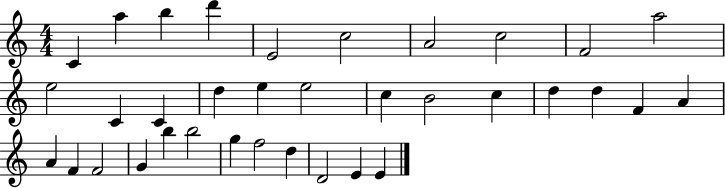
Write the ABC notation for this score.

X:1
T:
M:4/4
L:1/8
K:C
C2 a2 b2 d'2 | E4 c4 | A4 c4 | F4 a4 |
e4 C2 C2 | d2 e2 e4 | c2 B4 c2 | d2 d2 F2 A2 |
A2 F2 F4 | G2 b2 b4 | g2 f4 d2 | D4 E2 E2 |]